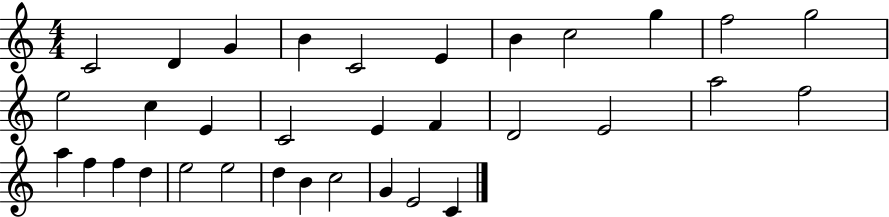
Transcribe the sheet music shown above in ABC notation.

X:1
T:
M:4/4
L:1/8
K:C
C4 D2 G2 | B2 C4 E2 | B2 c4 g2 | f4 g4 |
e4 c2 E2 | C4 E2 F2 | D4 E4 | a4 f4 |
a2 f2 f2 d2 | e4 e4 | d2 B2 c4 | G2 E4 C2 |]